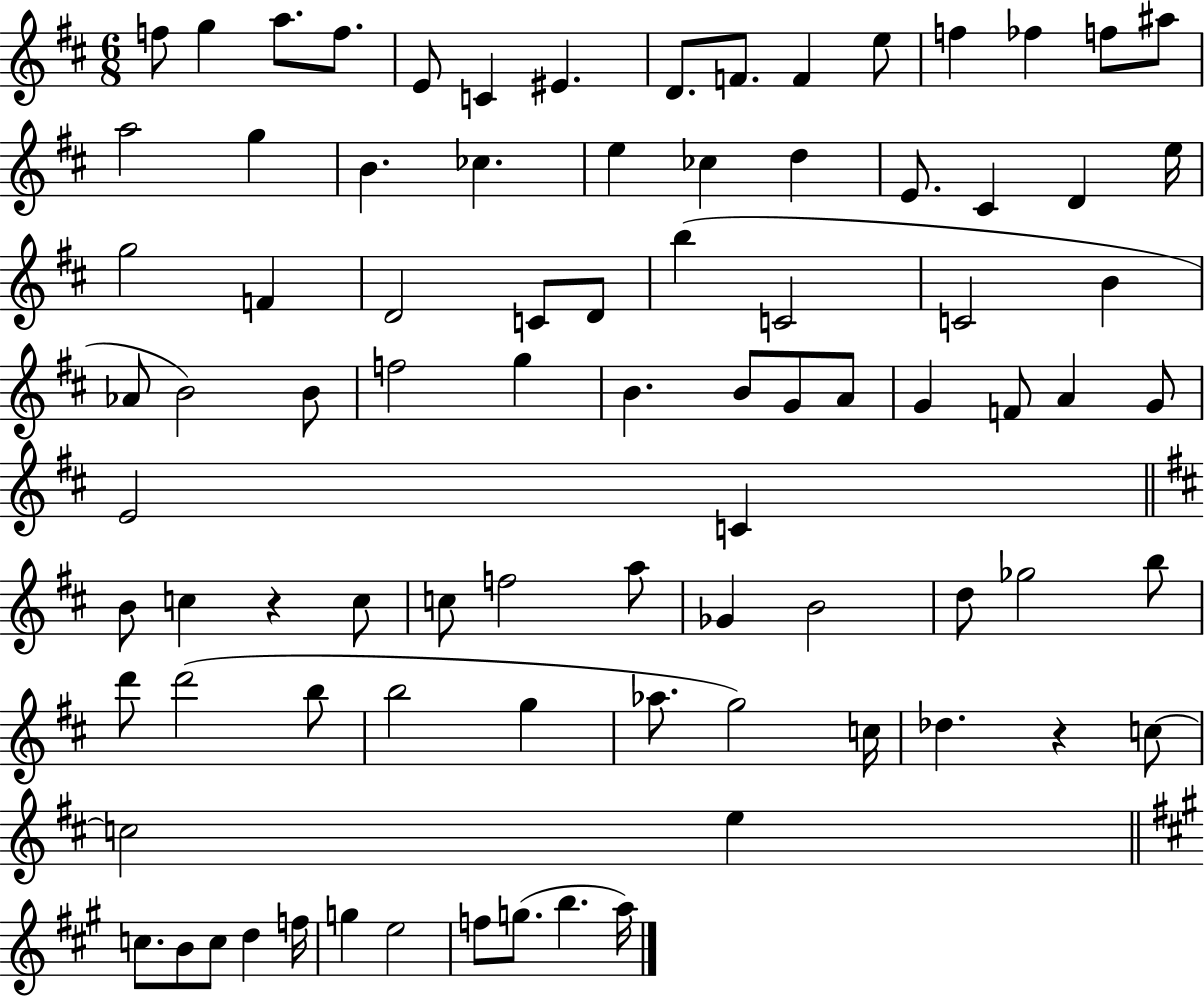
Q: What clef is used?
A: treble